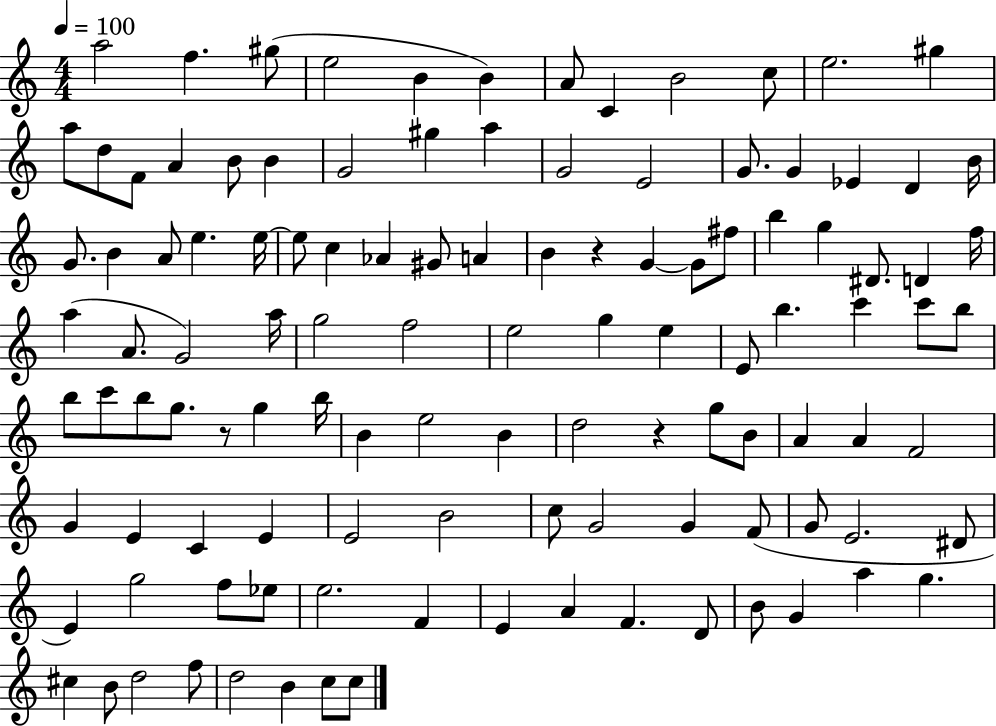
X:1
T:
M:4/4
L:1/8
Q:1/4=100
K:C
a4 f3 (^g | e4 B2 B2) | A C2 B4 c | e6 ^g2 |
a d F A2 B B2 | G4 ^g2 a2 | G4 E4 | G3/2 G2 _E2 D2 B/2 |
G3/2 B2 A e3 e/2- | e c2 _A2 ^G =A2 | B2 z2 G2- G ^f | b2 g2 ^D3/2 =D2 f/2 |
(a2 A3/2 G4) a/2 | g4 f4 | e4 g2 e2 | E b3 c'2 c' b |
b c' b g3/2 z g2 b/2 | B2 e4 B2 | d4 z2 g B | A2 A2 F4 |
G2 E2 C2 E2 | E4 B4 | c G4 G2 (F | G E6 ^D |
E2) g4 f _e | e6 F2 | E2 A2 F3 D | B G2 a2 g3 |
^c2 B d4 f | d4 B2 c c |]